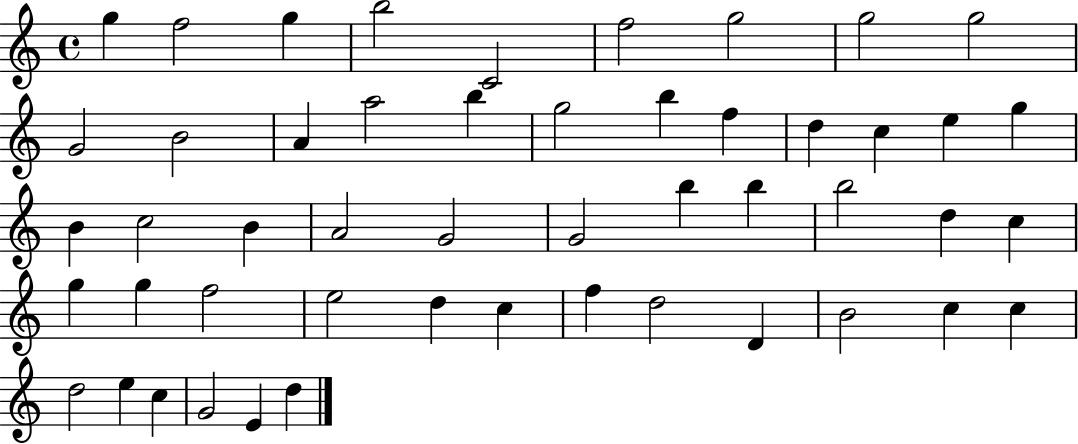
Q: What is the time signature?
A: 4/4